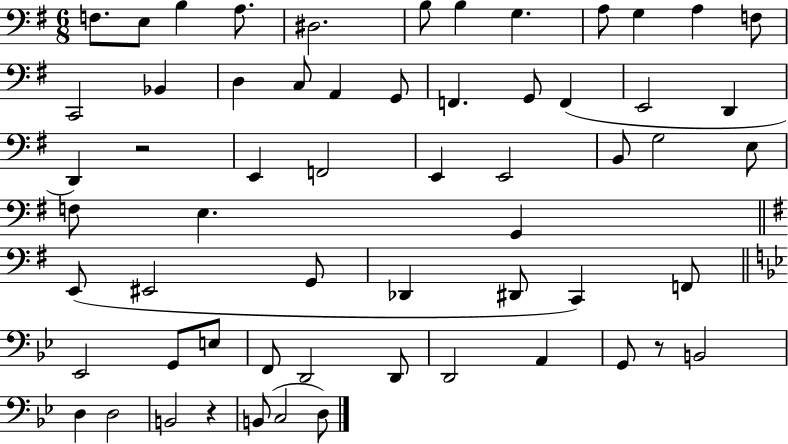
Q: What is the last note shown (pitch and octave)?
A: D3